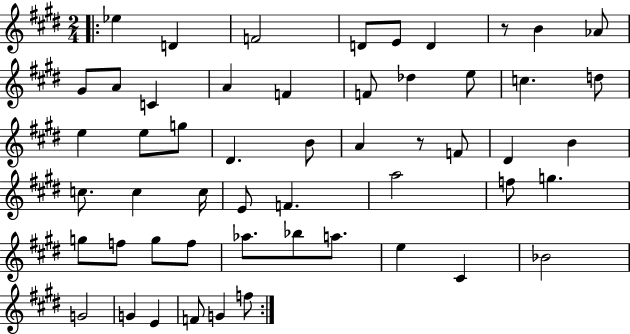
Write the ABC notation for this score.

X:1
T:
M:2/4
L:1/8
K:E
|: _e2 =D2 | =F4 | =D E =D2 | z B2 _A |
G A =C2 | A2 =F2 | =F _d2 e | =c3 =d |
e2 e =g | D3 B | A2 z =F | D2 B2 |
=c3/2 =c2 =c/2 | E =F3 | a4 | =f =g3 |
=g =f =g =f | _a3/2 _b =a3/2 | e2 C2 | _B4 |
=G4 | =G2 E2 | =F =G2 =f :|